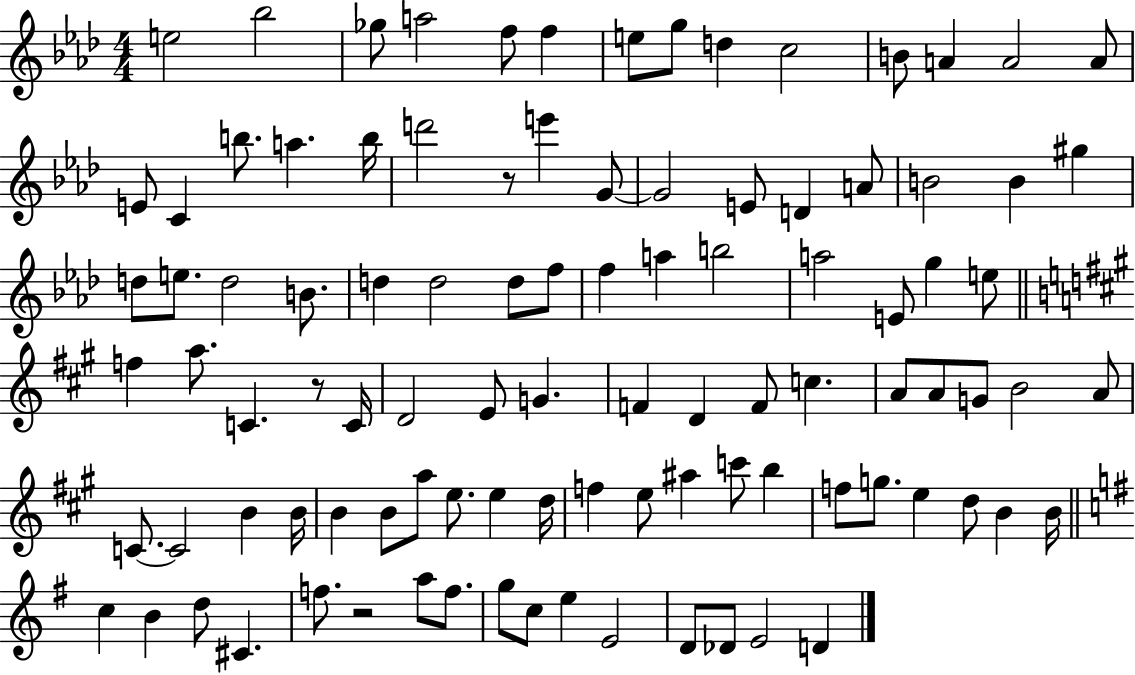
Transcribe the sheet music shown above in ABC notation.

X:1
T:
M:4/4
L:1/8
K:Ab
=e4 b4 | _g =a4 f f2 | =e g =d2 c4 | =B =A2 =A4 =A |
=E C2 =b3/2 =a3 =b/2 | =d'4 z =e'2 G- | G4 =E =D2 =A | =B4 =B2 ^g2 |
=d =e3/2 =d4 =B3/2 | =d2 =d4 =d f | f2 =a2 =b4 | =a4 =E g2 =e ||
K:A
=f2 a3/2 =C3 z =C/2 | D4 E =G3 | =F2 D2 =F =c3 | A A =G B4 A |
=C3/2- =C4 B2 B/2 | B2 B a e3/2 e2 d/2 | =f2 e ^a2 =c' b2 | =f =g3/2 e2 d B2 B/2 ||
K:G
c2 B2 d ^C3 | =f3/2 z4 a =f3/2 | g c e2 E4 | D _D E4 =D2 |]